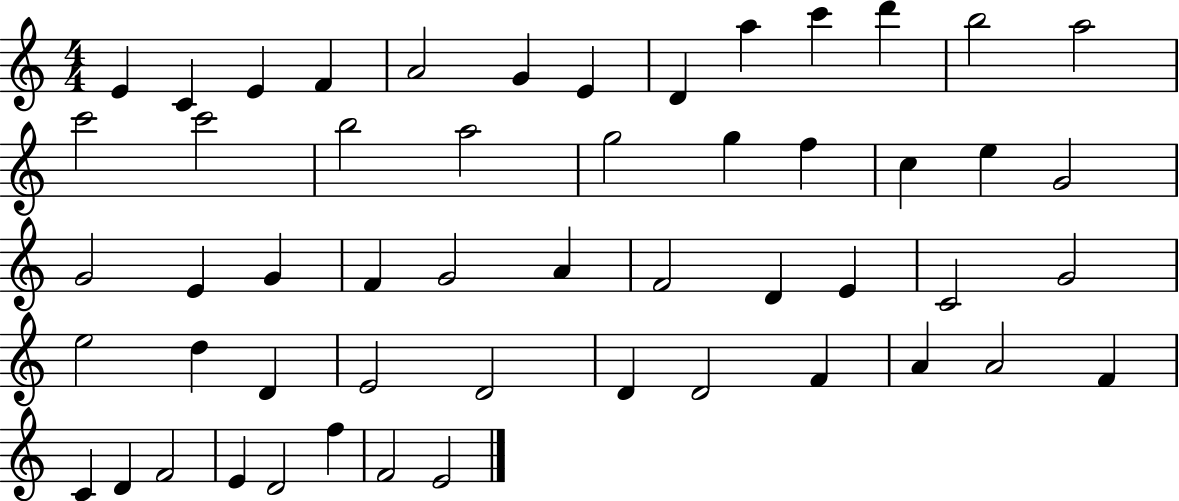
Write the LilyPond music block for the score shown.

{
  \clef treble
  \numericTimeSignature
  \time 4/4
  \key c \major
  e'4 c'4 e'4 f'4 | a'2 g'4 e'4 | d'4 a''4 c'''4 d'''4 | b''2 a''2 | \break c'''2 c'''2 | b''2 a''2 | g''2 g''4 f''4 | c''4 e''4 g'2 | \break g'2 e'4 g'4 | f'4 g'2 a'4 | f'2 d'4 e'4 | c'2 g'2 | \break e''2 d''4 d'4 | e'2 d'2 | d'4 d'2 f'4 | a'4 a'2 f'4 | \break c'4 d'4 f'2 | e'4 d'2 f''4 | f'2 e'2 | \bar "|."
}